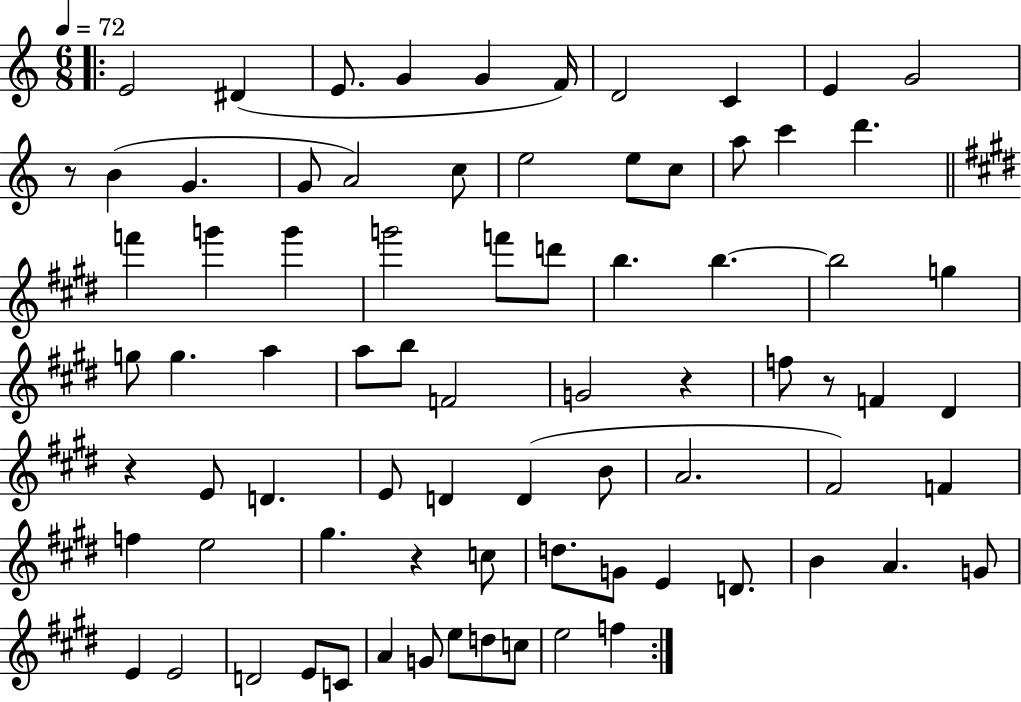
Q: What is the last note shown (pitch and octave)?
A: F5